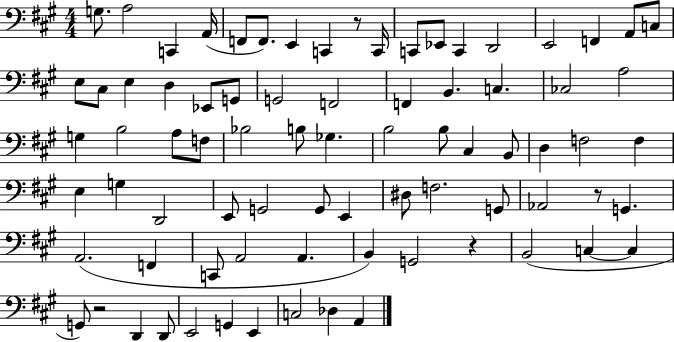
{
  \clef bass
  \numericTimeSignature
  \time 4/4
  \key a \major
  g8. a2 c,4 a,16( | f,8 f,8.) e,4 c,4 r8 c,16 | c,8 ees,8 c,4 d,2 | e,2 f,4 a,8 c8 | \break e8 cis8 e4 d4 ees,8 g,8 | g,2 f,2 | f,4 b,4. c4. | ces2 a2 | \break g4 b2 a8 f8 | bes2 b8 ges4. | b2 b8 cis4 b,8 | d4 f2 f4 | \break e4 g4 d,2 | e,8 g,2 g,8 e,4 | dis8 f2. g,8 | aes,2 r8 g,4. | \break a,2.( f,4 | c,8 a,2 a,4. | b,4) g,2 r4 | b,2( c4~ c4 | \break g,8) r2 d,4 d,8 | e,2 g,4 e,4 | c2 des4 a,4 | \bar "|."
}